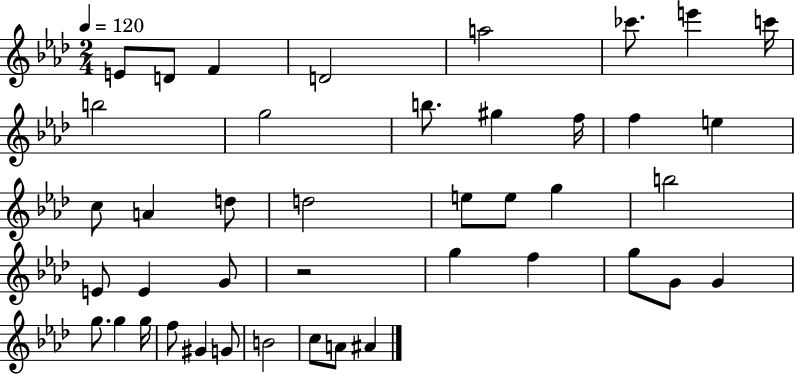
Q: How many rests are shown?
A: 1